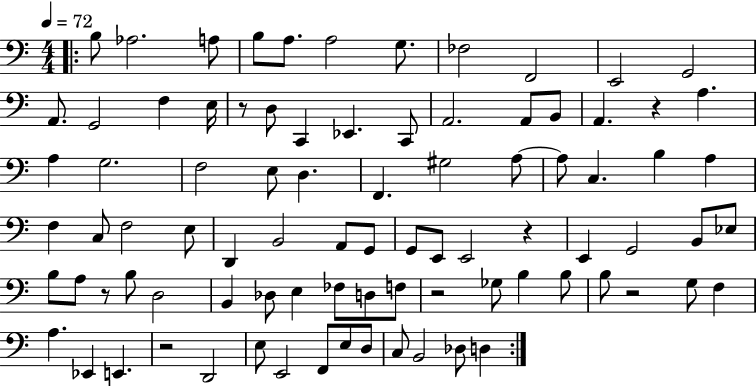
X:1
T:
M:4/4
L:1/8
Q:1/4=72
K:C clef=bass
|: B, _A,6 =A, | B, A,3/2 A,4 G,3/2 | _F,4 =F,,4 | E,,4 G,,4 |
A,,3/2 G,,4 F,2 E,/2 | z D, C,,2 _E,,3 C,, | A,,6 A,, B,, | A,,3 z2 A,3 |
A,2 G,6 | F,4 E, D,3 | F,,3 ^G,4 A,- | A, C,3 B,2 A,2 |
F,2 C, F,4 E, | D,,2 B,,4 A,, G,, | G,, E,, E,,4 z2 | E,,2 G,,4 B,, _E, |
B, A, z B, D,4 | B,,2 _D, E,2 _F, =D, =F, | z4 _G, B,2 B, | B, z4 G, F,2 |
A,3 _E,,2 =E,,3 | z4 D,,4 | E, E,,4 F,, E, D, | C, B,,4 _D, =D,2 :|